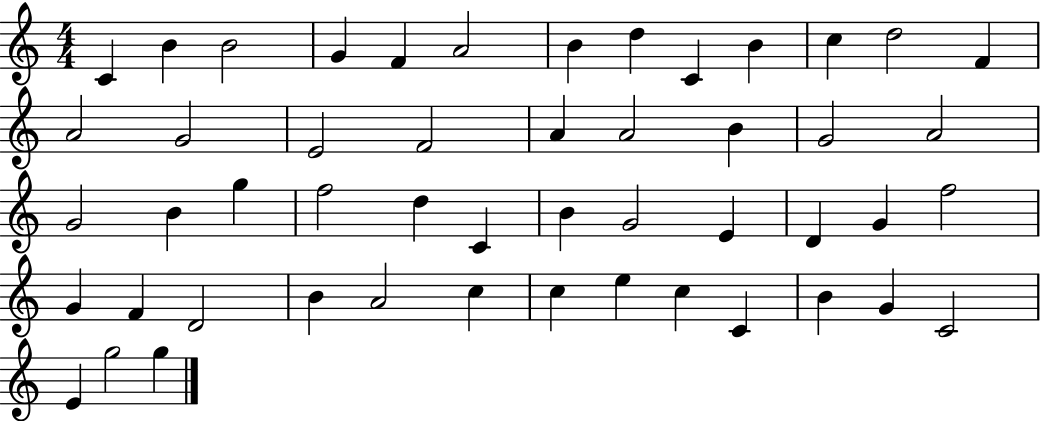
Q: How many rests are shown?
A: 0